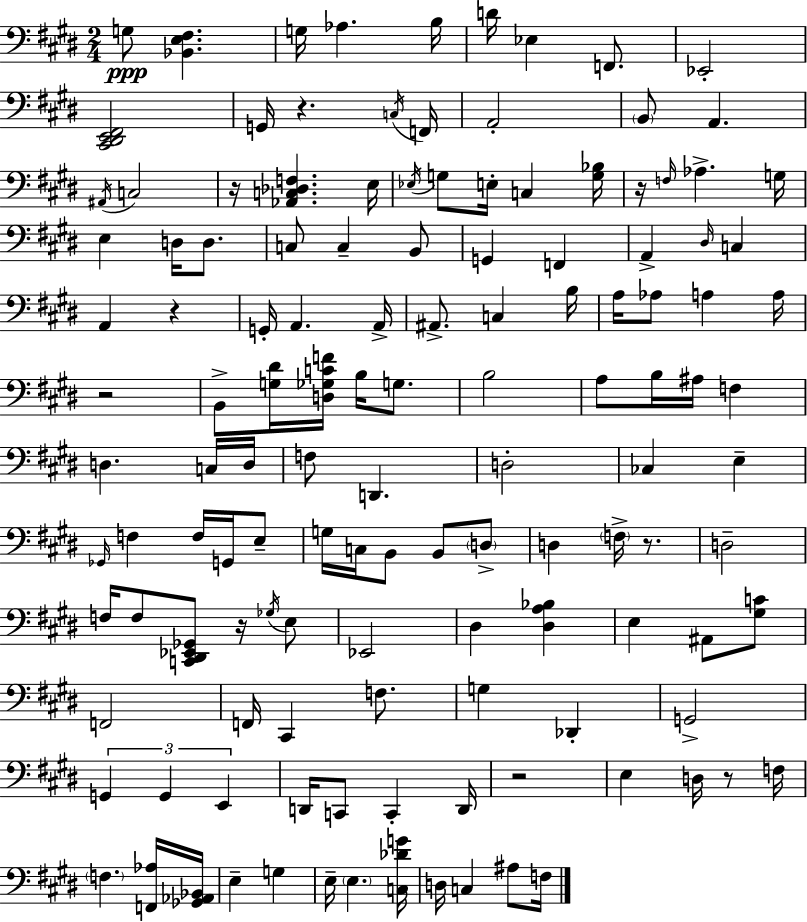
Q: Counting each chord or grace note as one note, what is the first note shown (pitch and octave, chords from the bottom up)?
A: G3